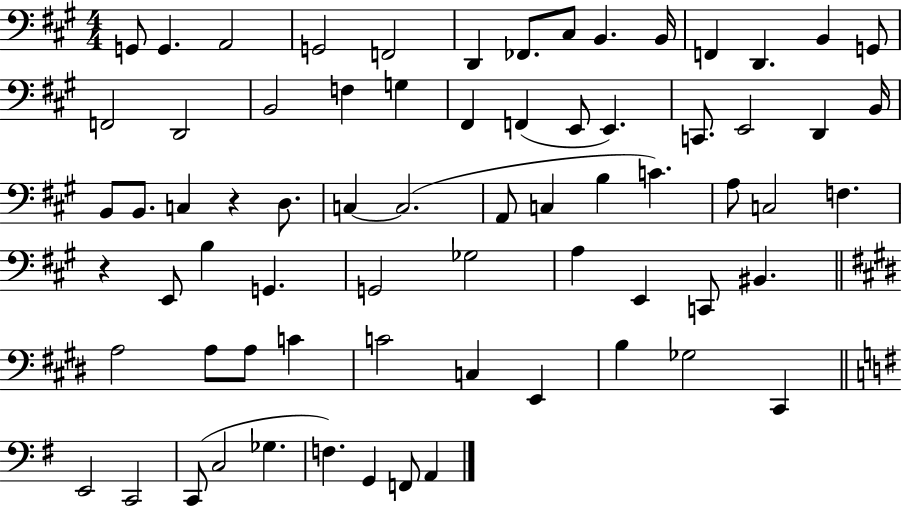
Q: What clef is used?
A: bass